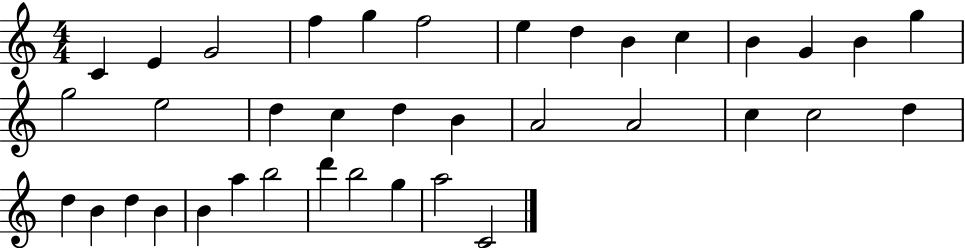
C4/q E4/q G4/h F5/q G5/q F5/h E5/q D5/q B4/q C5/q B4/q G4/q B4/q G5/q G5/h E5/h D5/q C5/q D5/q B4/q A4/h A4/h C5/q C5/h D5/q D5/q B4/q D5/q B4/q B4/q A5/q B5/h D6/q B5/h G5/q A5/h C4/h